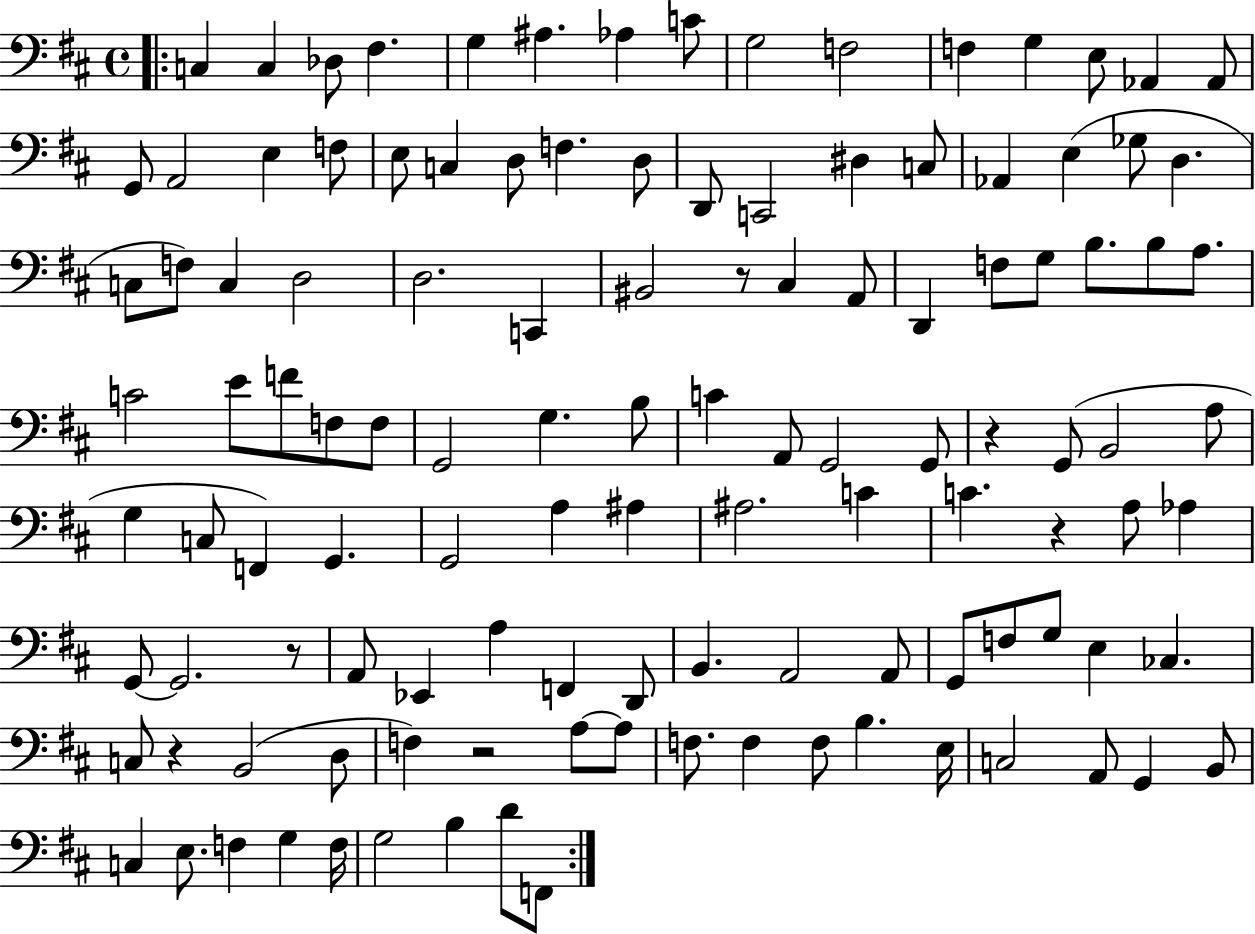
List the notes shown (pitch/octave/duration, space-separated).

C3/q C3/q Db3/e F#3/q. G3/q A#3/q. Ab3/q C4/e G3/h F3/h F3/q G3/q E3/e Ab2/q Ab2/e G2/e A2/h E3/q F3/e E3/e C3/q D3/e F3/q. D3/e D2/e C2/h D#3/q C3/e Ab2/q E3/q Gb3/e D3/q. C3/e F3/e C3/q D3/h D3/h. C2/q B#2/h R/e C#3/q A2/e D2/q F3/e G3/e B3/e. B3/e A3/e. C4/h E4/e F4/e F3/e F3/e G2/h G3/q. B3/e C4/q A2/e G2/h G2/e R/q G2/e B2/h A3/e G3/q C3/e F2/q G2/q. G2/h A3/q A#3/q A#3/h. C4/q C4/q. R/q A3/e Ab3/q G2/e G2/h. R/e A2/e Eb2/q A3/q F2/q D2/e B2/q. A2/h A2/e G2/e F3/e G3/e E3/q Cb3/q. C3/e R/q B2/h D3/e F3/q R/h A3/e A3/e F3/e. F3/q F3/e B3/q. E3/s C3/h A2/e G2/q B2/e C3/q E3/e. F3/q G3/q F3/s G3/h B3/q D4/e F2/e